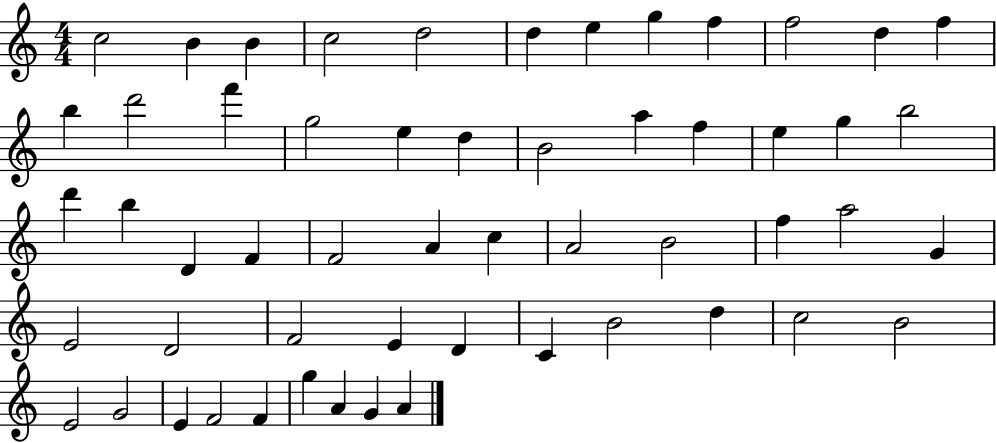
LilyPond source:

{
  \clef treble
  \numericTimeSignature
  \time 4/4
  \key c \major
  c''2 b'4 b'4 | c''2 d''2 | d''4 e''4 g''4 f''4 | f''2 d''4 f''4 | \break b''4 d'''2 f'''4 | g''2 e''4 d''4 | b'2 a''4 f''4 | e''4 g''4 b''2 | \break d'''4 b''4 d'4 f'4 | f'2 a'4 c''4 | a'2 b'2 | f''4 a''2 g'4 | \break e'2 d'2 | f'2 e'4 d'4 | c'4 b'2 d''4 | c''2 b'2 | \break e'2 g'2 | e'4 f'2 f'4 | g''4 a'4 g'4 a'4 | \bar "|."
}